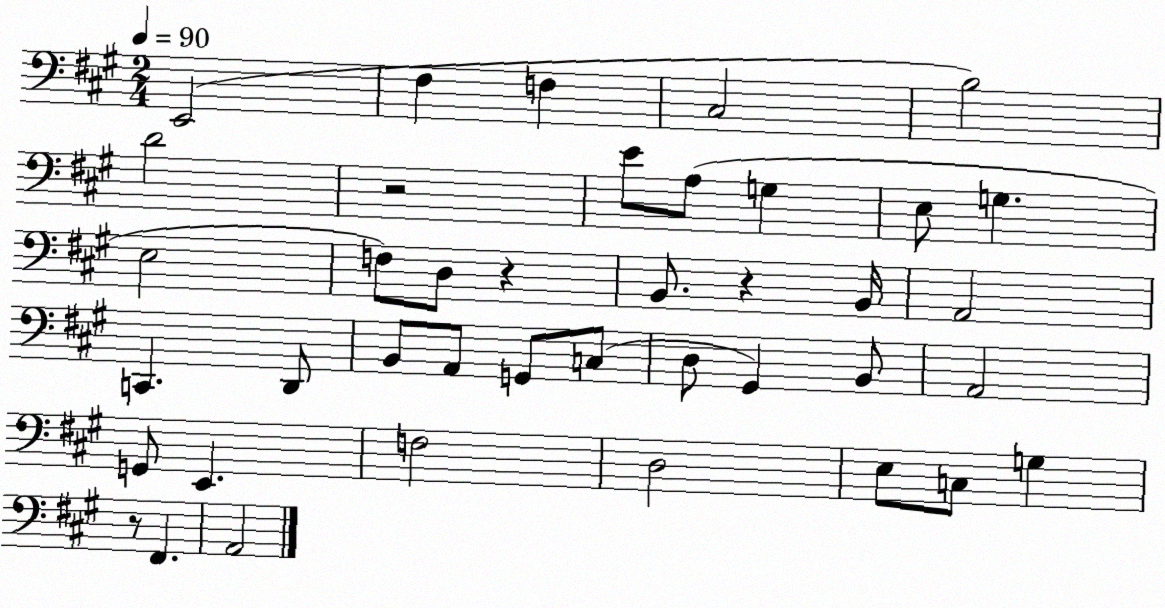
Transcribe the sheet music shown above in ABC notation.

X:1
T:
M:2/4
L:1/8
Q:1/4=90
K:A clef=bass
(E,,4 | F,2 =F,2 | C,4 | B,4) |
D4 | z4 | E (A, =G,2 | E, =G,3 |
E,4 | =F,) D, z2 | B,,3/2 z2 B,,/2 | A,,4 |
=C,,3 D,, | B,, A,, =G,, (=C, | D, G,,2) B,, | A,,4 |
=G,, E,,3 | =F,4 | D,4 | E, =C, =G,2 |
z F,,3 | A,,4 |]